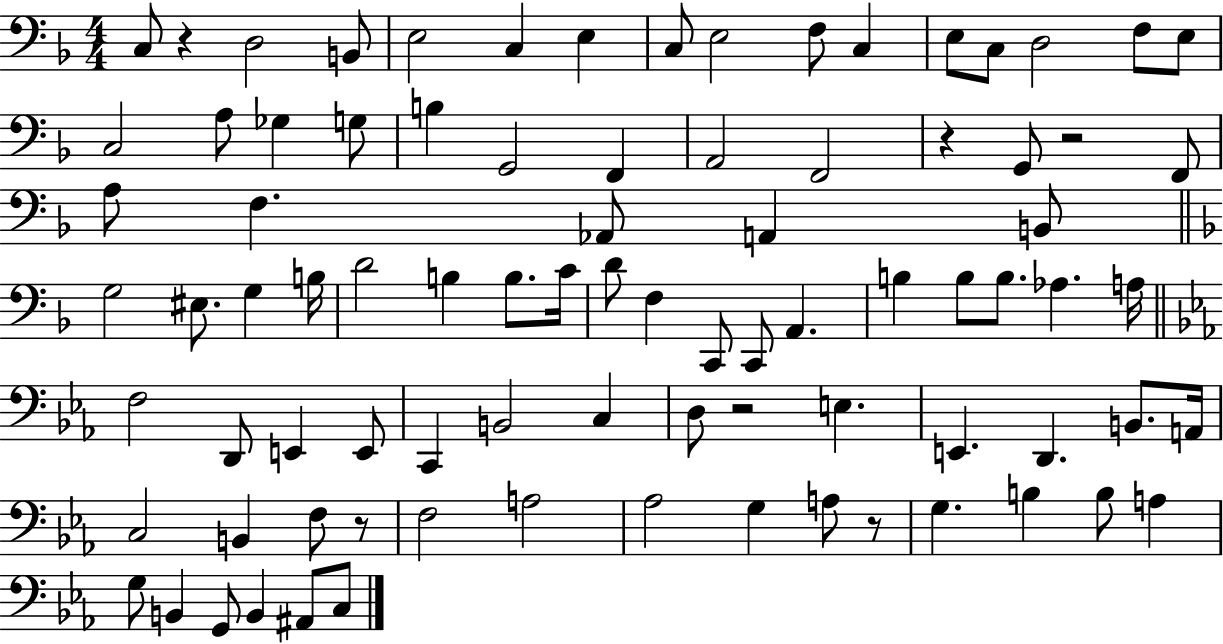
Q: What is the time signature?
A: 4/4